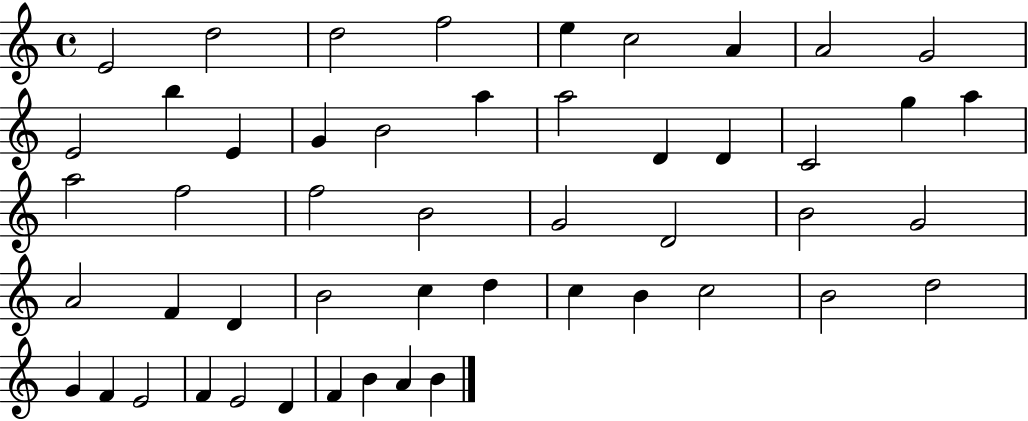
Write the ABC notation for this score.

X:1
T:
M:C
L:1/8
K:C
E4 d4 | d4 f4 | e2 c4 A2 | A4 G4 |
E4 b2 E2 | G2 B4 a2 | a4 D2 D2 | C4 g2 a2 |
a4 f4 | f4 B4 | G4 D4 | B4 G4 |
A4 F2 D2 | B4 c2 d2 | c2 B2 c4 | B4 d4 |
G2 F2 E4 | F2 E4 D2 | F2 B2 A2 B2 |]